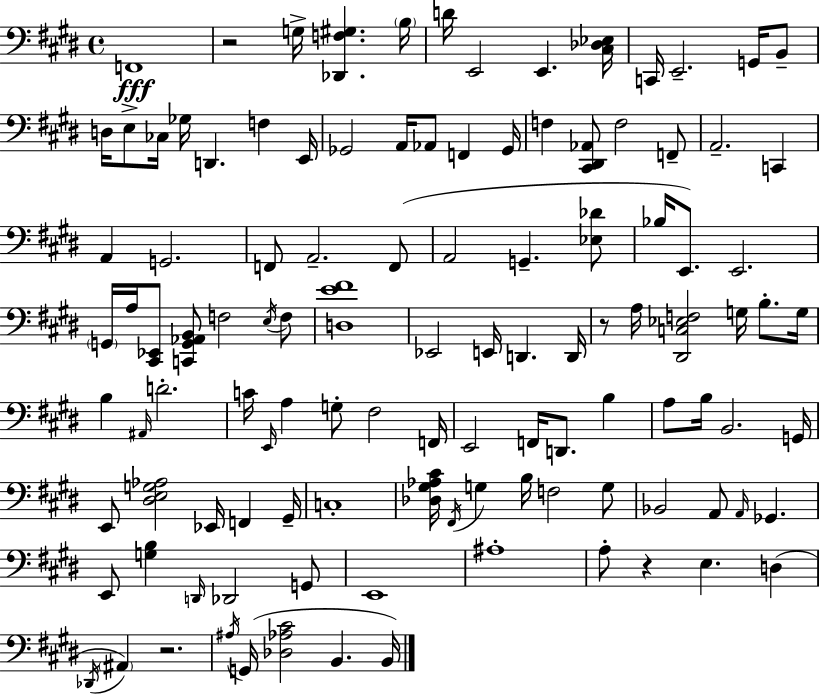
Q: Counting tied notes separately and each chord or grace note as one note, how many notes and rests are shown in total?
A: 112